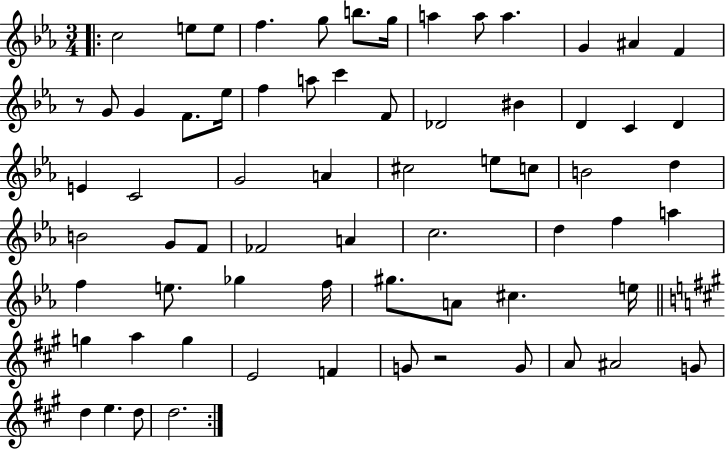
C5/h E5/e E5/e F5/q. G5/e B5/e. G5/s A5/q A5/e A5/q. G4/q A#4/q F4/q R/e G4/e G4/q F4/e. Eb5/s F5/q A5/e C6/q F4/e Db4/h B#4/q D4/q C4/q D4/q E4/q C4/h G4/h A4/q C#5/h E5/e C5/e B4/h D5/q B4/h G4/e F4/e Fb4/h A4/q C5/h. D5/q F5/q A5/q F5/q E5/e. Gb5/q F5/s G#5/e. A4/e C#5/q. E5/s G5/q A5/q G5/q E4/h F4/q G4/e R/h G4/e A4/e A#4/h G4/e D5/q E5/q. D5/e D5/h.